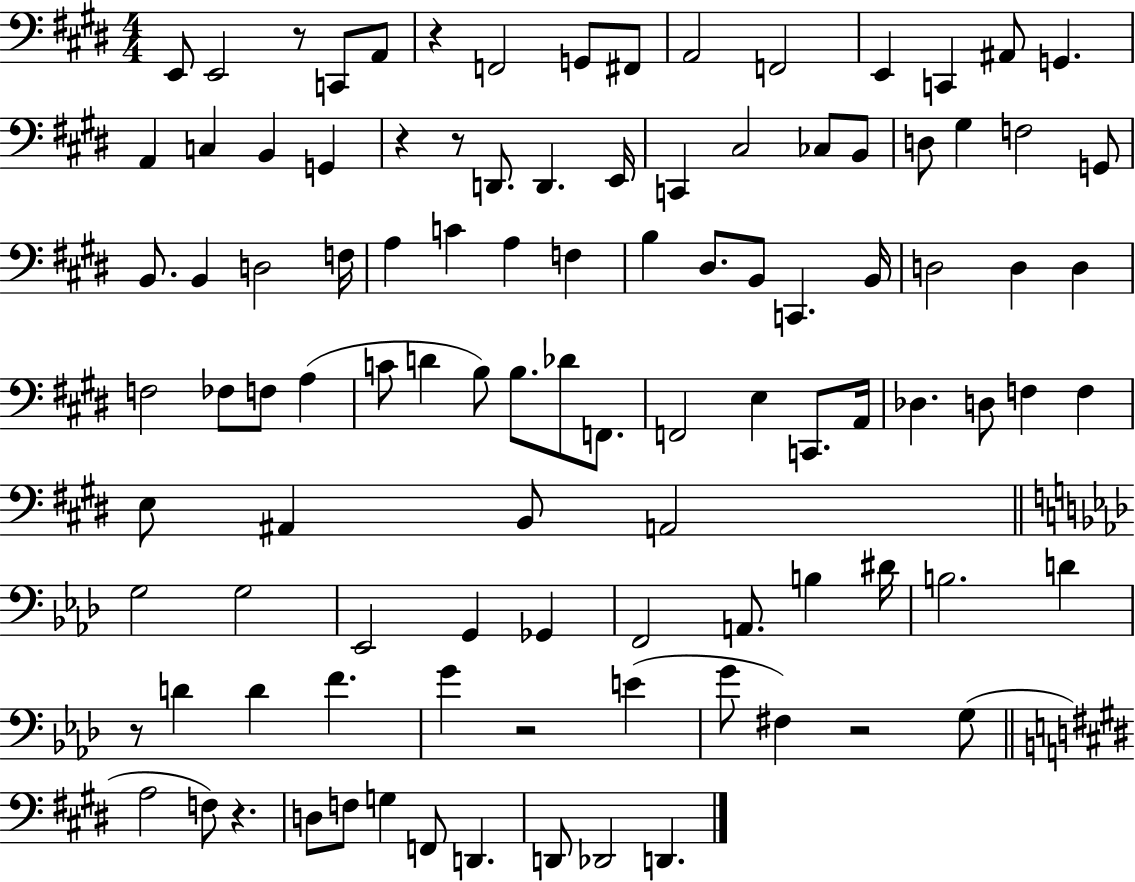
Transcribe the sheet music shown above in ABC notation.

X:1
T:
M:4/4
L:1/8
K:E clef=bass
E,, E,,4 z =C,, A,, | z2 =F,,4 =G,, ^F,, | A,,4 =F,,4 | E,,2 =C,,2 ^A,, =G,,3 |
A,,2 =C,2 B,,2 =G,,2 | z2 z =D,,3/2 =D,,3 E,,/2 | =C,,2 ^C,4 _C, B,, | =D, G,2 =F,4 =G,, |
B,,3/2 B,,2 =D,4 =F,/2 | A,2 =C2 A,2 =F,2 | B,2 D,3/2 B,, =C,,3 B,,/2 | =D,4 =D,2 =D,2 |
=F,4 _F, =F, (A,2 | =C =D2 B,) B,3/2 _D =F,,3/2 | =F,,4 E,2 =C,,3/2 A,,/2 | _D,3 =D, =F,2 =F,2 |
E, ^A,,2 B,, =A,,4 ||
K:Ab clef=bass
G,4 G,4 | E,,4 G,,2 _G,,2 | F,,4 =A,,3/2 =B,2 ^D/2 | =B,6 =D2 |
z =D2 =D2 F3 | G2 z4 (=E2 | G ^F,2) z4 (G, ||
K:E clef=bass
A,4 =F,) z3 | =D, =F, =G,2 =F,, =D,,3 | =D,, _D,,4 =D,,3 |]